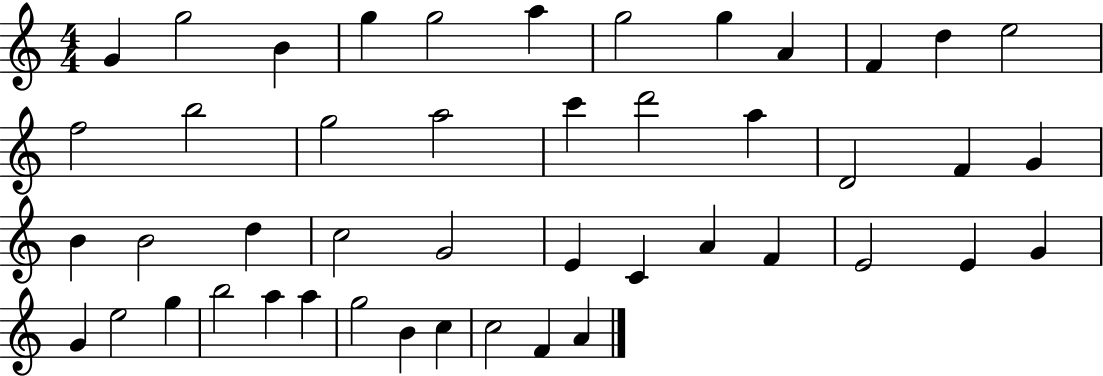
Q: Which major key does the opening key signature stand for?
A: C major